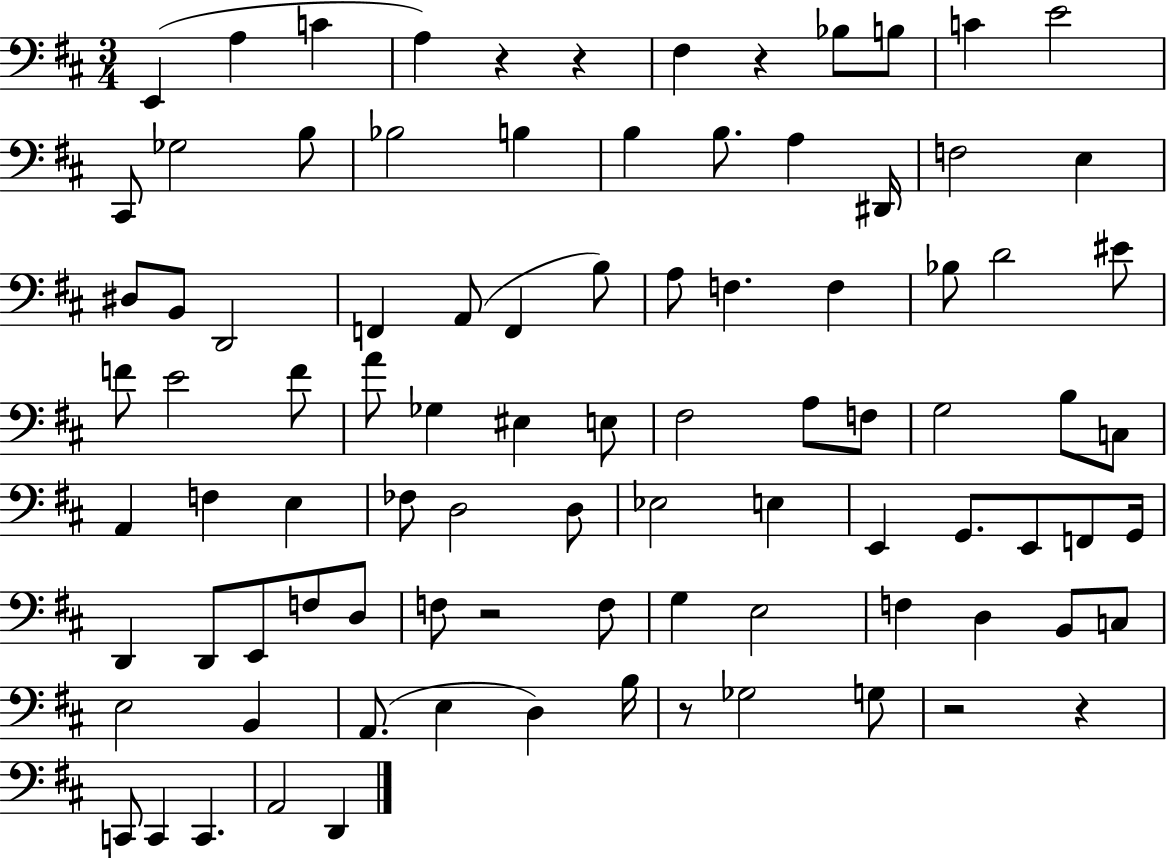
E2/q A3/q C4/q A3/q R/q R/q F#3/q R/q Bb3/e B3/e C4/q E4/h C#2/e Gb3/h B3/e Bb3/h B3/q B3/q B3/e. A3/q D#2/s F3/h E3/q D#3/e B2/e D2/h F2/q A2/e F2/q B3/e A3/e F3/q. F3/q Bb3/e D4/h E#4/e F4/e E4/h F4/e A4/e Gb3/q E#3/q E3/e F#3/h A3/e F3/e G3/h B3/e C3/e A2/q F3/q E3/q Fb3/e D3/h D3/e Eb3/h E3/q E2/q G2/e. E2/e F2/e G2/s D2/q D2/e E2/e F3/e D3/e F3/e R/h F3/e G3/q E3/h F3/q D3/q B2/e C3/e E3/h B2/q A2/e. E3/q D3/q B3/s R/e Gb3/h G3/e R/h R/q C2/e C2/q C2/q. A2/h D2/q